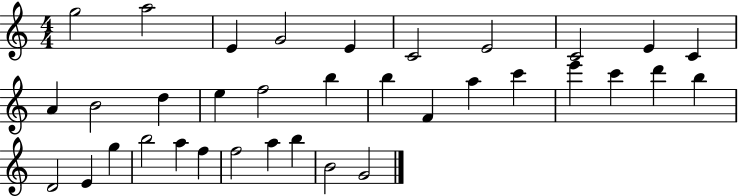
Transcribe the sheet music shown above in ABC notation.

X:1
T:
M:4/4
L:1/8
K:C
g4 a4 | E2 G4 E2 | C4 E4 | C4 E2 C2 |
A2 B4 d2 | e2 f4 b2 | b2 F2 a2 c'2 | e'2 c'2 d'2 b2 |
D4 E2 g2 | b4 a2 f2 | f4 a2 b2 | B4 G4 |]